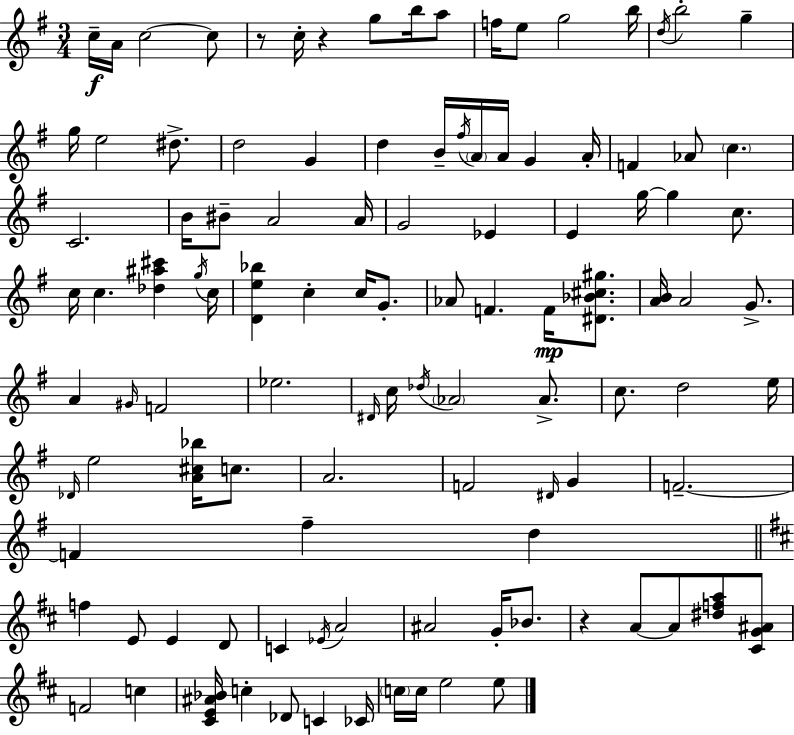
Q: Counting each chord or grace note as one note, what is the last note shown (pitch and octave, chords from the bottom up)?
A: E5